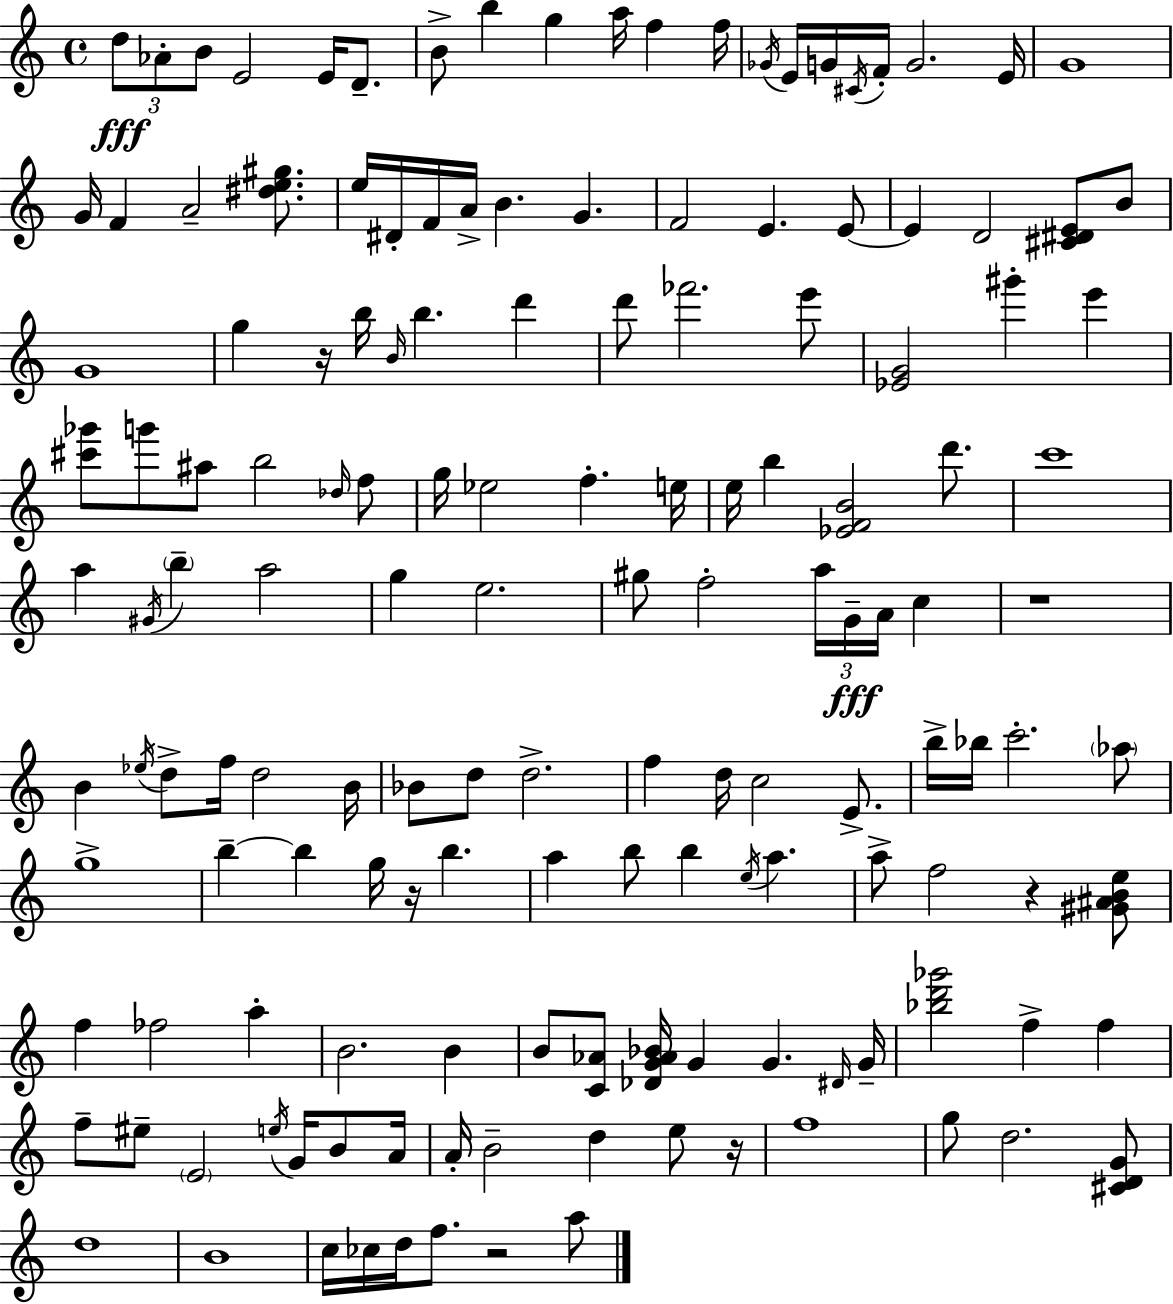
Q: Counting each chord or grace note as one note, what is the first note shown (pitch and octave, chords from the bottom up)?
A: D5